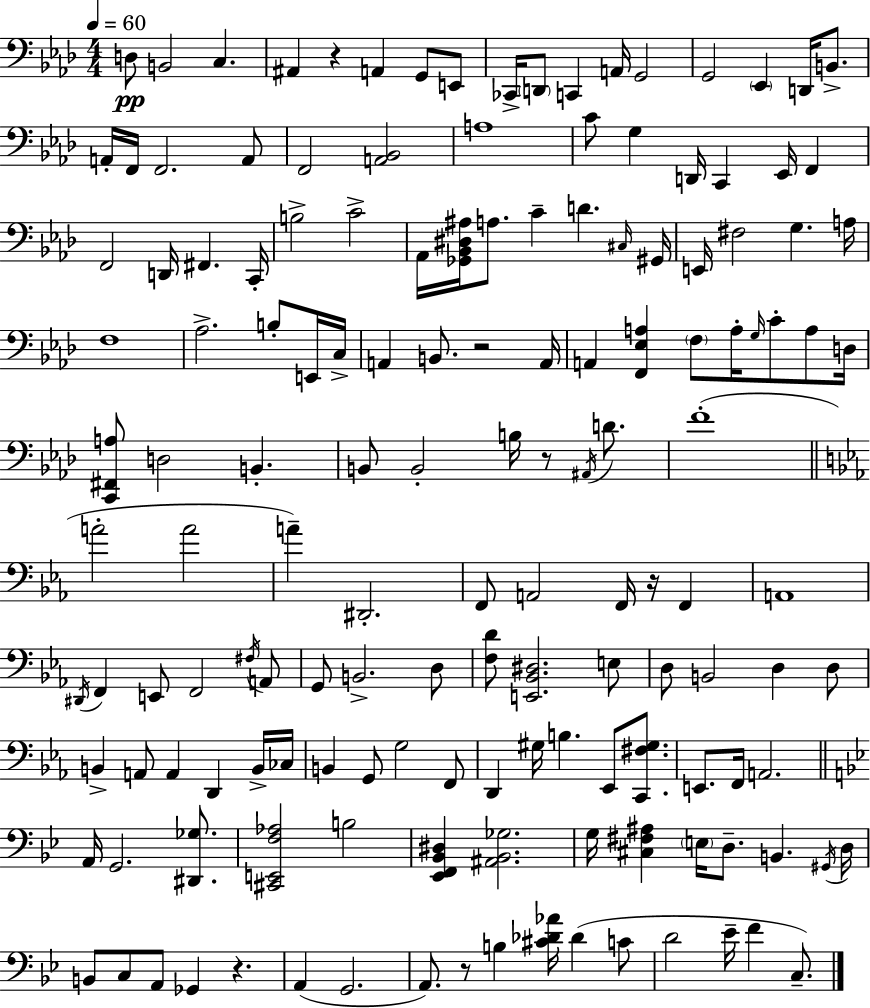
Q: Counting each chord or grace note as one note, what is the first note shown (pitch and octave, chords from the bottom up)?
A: D3